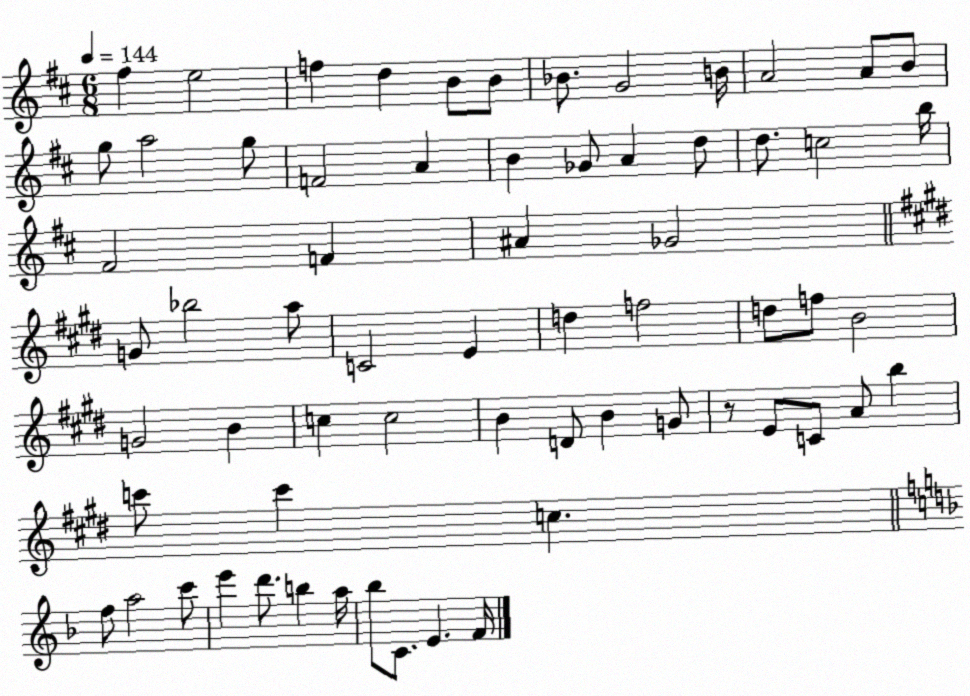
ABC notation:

X:1
T:
M:6/8
L:1/8
Q:1/4=144
K:D
f2 e4 | =f2 d2 B B | _B3/2 G4 =B/2 | A4 A B |
g a4 g | =F4 A2 | B2 _G A2 d | d3/2 =c4 b/2 |
F4 =F2 | ^A2 _G4 ||
K:E
=G _b4 a | =C4 E2 | =d2 =f4 | =d =f B4 |
=G4 B2 | =c2 =c4 | B2 =D B2 =G | z E =C A b2 |
=c' =c'2 =c3 ||
K:F
f a4 c' | e'2 d'3/2 =b2 a/2 | b C3/2 E3 F/2 |]